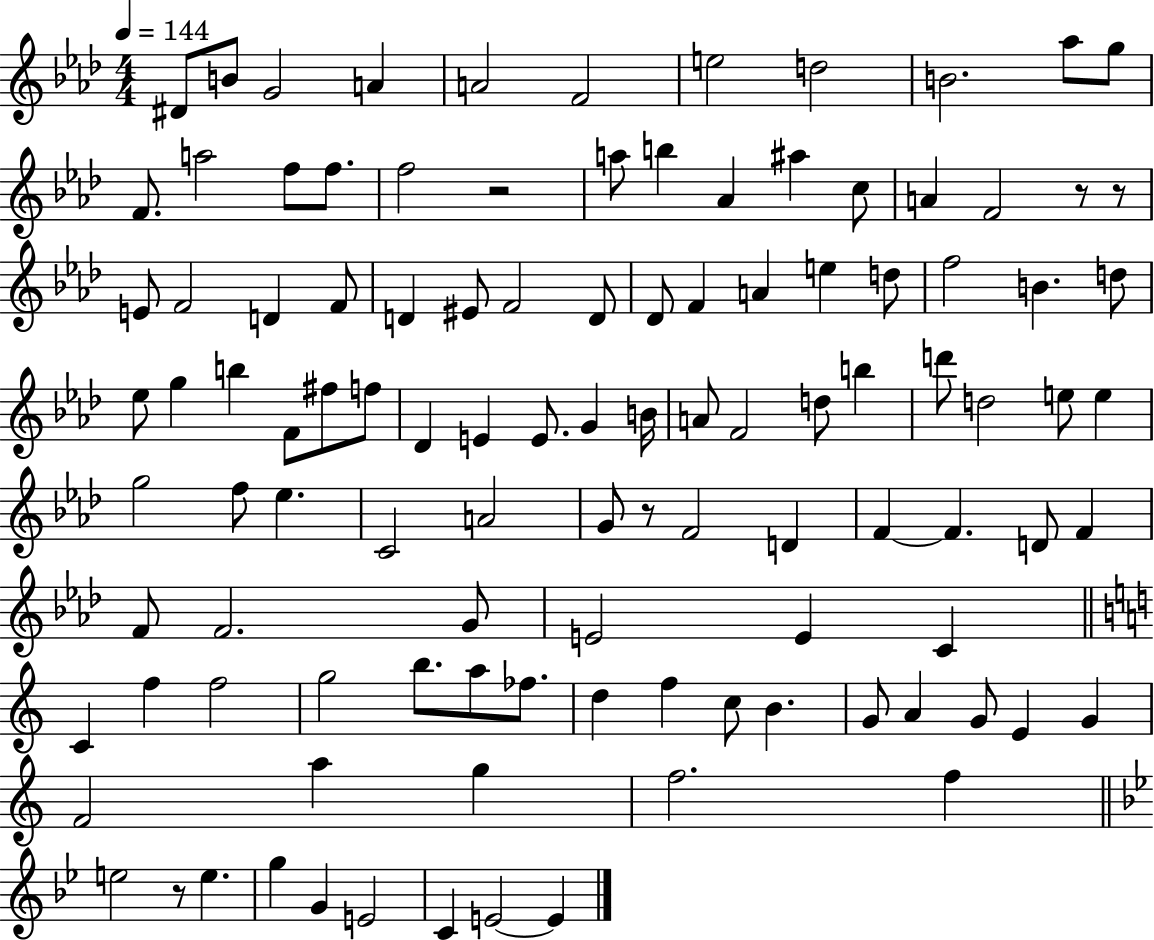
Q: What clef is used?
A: treble